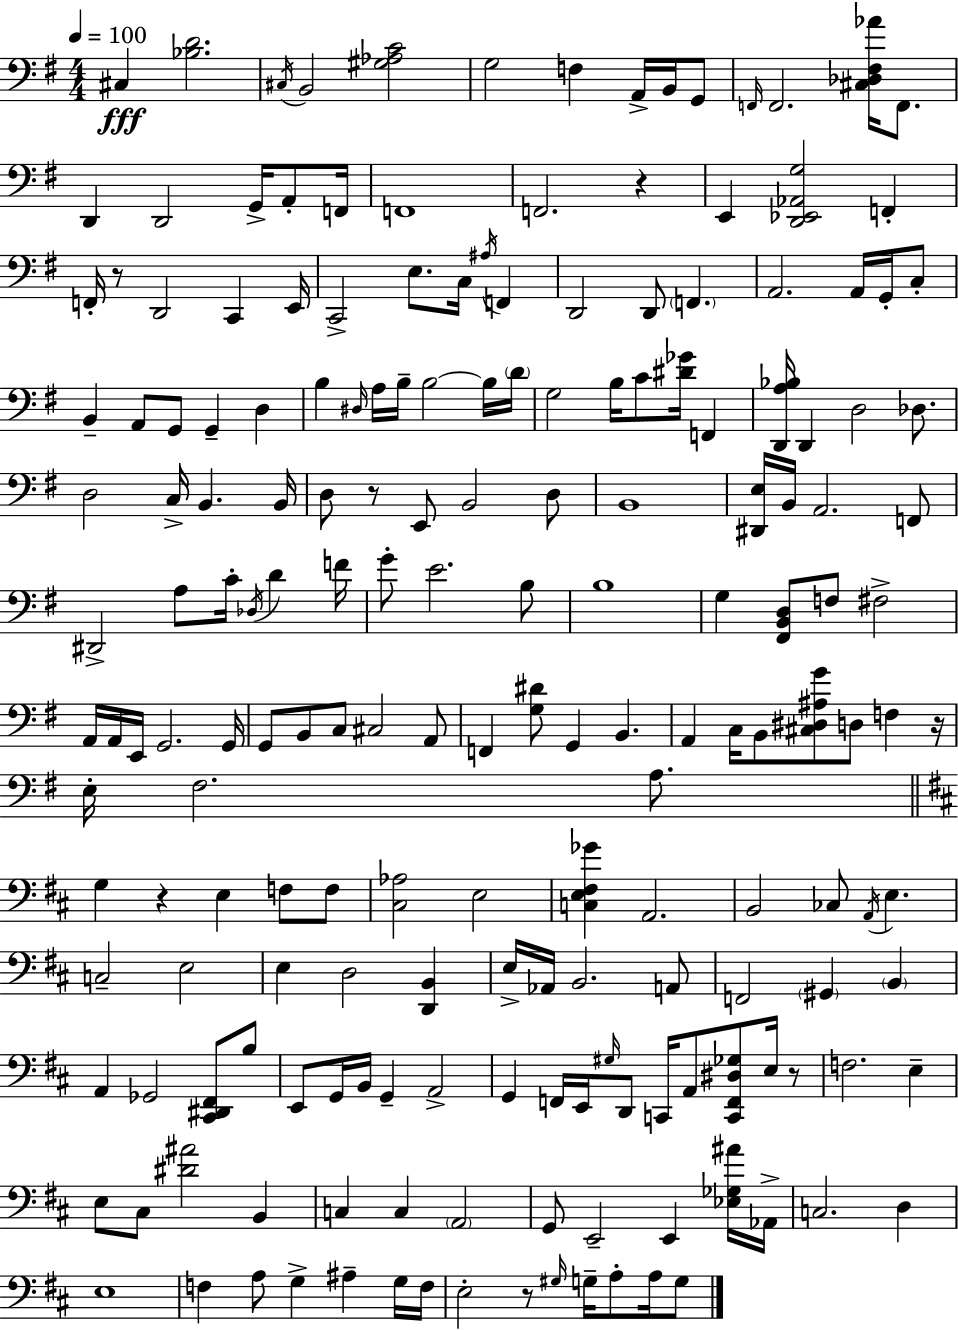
{
  \clef bass
  \numericTimeSignature
  \time 4/4
  \key e \minor
  \tempo 4 = 100
  cis4\fff <bes d'>2. | \acciaccatura { cis16 } b,2 <gis aes c'>2 | g2 f4 a,16-> b,16 g,8 | \grace { f,16 } f,2. <cis des fis aes'>16 f,8. | \break d,4 d,2 g,16-> a,8-. f,16 | f,1 | f,2. r4 | e,4 <d, ees, aes, g>2 f,4-. | \break f,16-. r8 d,2 c,4 e,16 | c,2-> e8. c16 \acciaccatura { ais16 } f,4 | d,2 d,8 \parenthesize f,4. | a,2. a,16 g,16-. c8-. | \break b,4-- a,8 g,8 g,4-- d4 | b4 \grace { dis16 } a16 b16-- b2~ b16 \parenthesize d'16 | g2 b16 c'8 <dis' ges'>16 f,4 | <d, a bes>16 d,4 d2 des8. | \break d2 c16-> b,4. b,16 | d8 r8 e,8 b,2 d8 | b,1 | <dis, e>16 b,16 a,2. f,8 | \break dis,2-> a8 c'16-. \acciaccatura { des16 } d'4 f'16 | g'8-. e'2. b8 | b1 | g4 <fis, b, d>8 f8 fis2-> | \break a,16 a,16 e,16 g,2. g,16 | g,8 b,8 c8 cis2 a,8 | f,4 <g dis'>8 g,4 b,4. | a,4 c16 b,8 <cis dis ais g'>8 d8 f4 r16 | \break e16-. fis2. a8. | \bar "||" \break \key d \major g4 r4 e4 f8 f8 | <cis aes>2 e2 | <c e fis ges'>4 a,2. | b,2 ces8 \acciaccatura { a,16 } e4. | \break c2-- e2 | e4 d2 <d, b,>4 | e16-> aes,16 b,2. a,8 | f,2 \parenthesize gis,4 \parenthesize b,4 | \break a,4 ges,2 <cis, dis, fis,>8 b8 | e,8 g,16 b,16 g,4-- a,2-> | g,4 f,16 e,16 \grace { gis16 } d,8 c,16 a,8 <c, f, dis ges>8 e16 r8 | f2. e4-- | \break e8 cis8 <dis' ais'>2 b,4 | c4 c4 \parenthesize a,2 | g,8 e,2-- e,4 <ees ges ais'>16 aes,16-> | c2. d4 | \break e1 | f4 a8 g4-> ais4-- g16 f16 | e2-. r8 \grace { gis16 } g16-- a8-. a16 g8 | \bar "|."
}